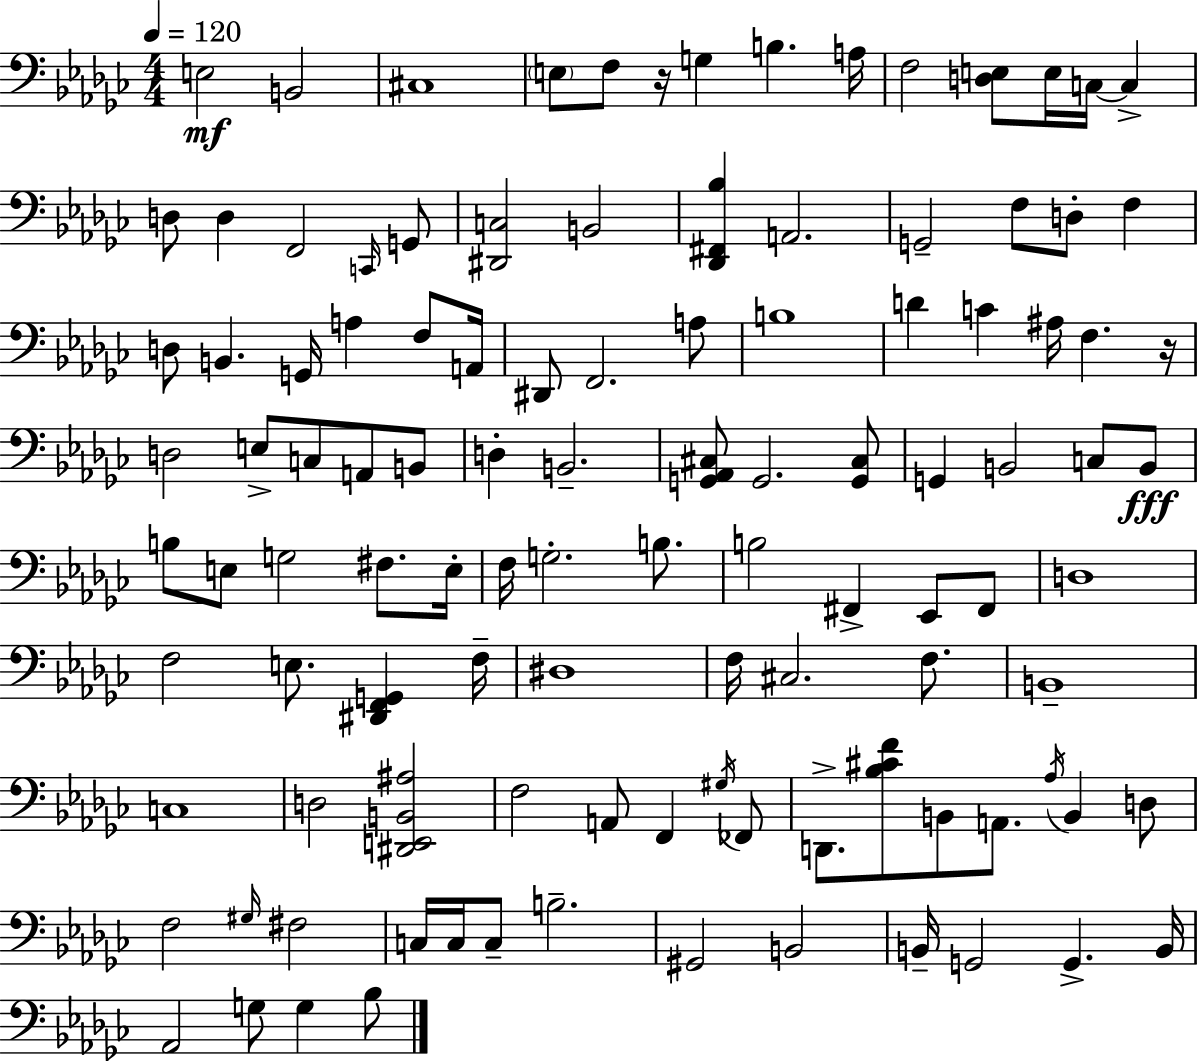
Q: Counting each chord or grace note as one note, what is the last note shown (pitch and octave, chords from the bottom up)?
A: Bb3